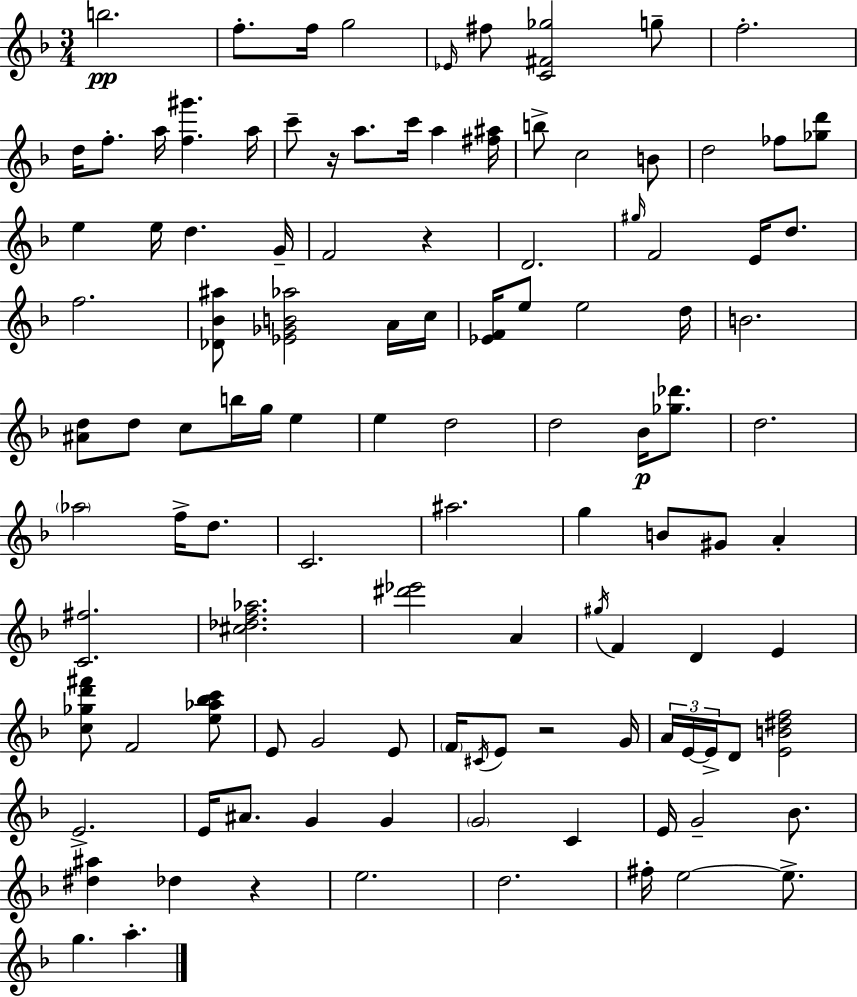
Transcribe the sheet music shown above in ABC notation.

X:1
T:
M:3/4
L:1/8
K:Dm
!pp!=b6 | .f3/2 f/2 g4 | {_E/2} ^f [C^F_g]4 !tenuto!=g | .f6 |
d/2 .f3/2 a/2 [f^g']3 a/2 | !tenuto!c' z/2 a3/2 c'/2 a2 [^f^a]/2 | !accent!=b c4 =B | d4 _f [_gd'] |
e2 e/2 d3 !tenuto!G/2 | F4 z2 | D6 | {^g/2} F4 E/2 d3/2 |
f6 | [_DB^a] [_E_G=B_a]4 =A/2 c/2 | [_EF]/2 =e =e4 d/2 | =B6 |
[^Ad] d c =b/2 g/2 e2 | e2 d4 | d4 !p!B/2 [_g_d']3/2 | d6 |
_a4 !accent!f/2 d3/2 | C6 | ^a6 | g2 =B ^G .A2 |
[C^f]6 | [^c_df_a]6 | [^d'_e']4 A2 | {/^g/2} F2 D2 E2 |
[c_gd'^f'] =F4 [e_abc'] | E G4 E | F/2 {/^C/2} E z4 G/2 | (3A/2 E/2- !accent!E/2 D [E=B^df]4 |
!accent!E6 | E/2 ^A3/2 G2 G2 | G4 C2 | E/2 !tenuto!G4 B3/2 |
[^d^a]2 _d2 z2 | e6 | d6 | .^f/2 e4- !accent!e3/2 |
g3 .a3 |]